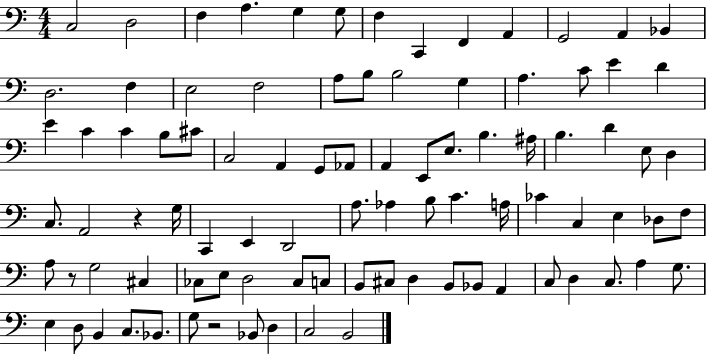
X:1
T:
M:4/4
L:1/8
K:C clef=bass
C,4 D,4 | F,2 A,3 G,2 G, | F,2 C,,2 F,,2 A,,2 | G,,4 A,,2 _B,,2 |
D,6 F,2 | E,4 F,4 | A, B, B,4 G,2 | A,3 C E2 D2 |
E2 C2 C2 B, ^C | C,4 A,,2 G,, _A,, | A,,2 E,, E,3/2 B,3 ^A,/2 | B,3 D2 E, D,2 |
C,3/2 A,,4 z2 G,/2 | C,,2 E,,2 D,,4 | A,3/2 _A,2 B, C3 =A,/2 | _C2 =C,2 E,2 _D, F, |
A, z G,4 ^C,2 | _C, E, D,4 _C, =C, | B,, ^C, D,2 B,, _B,, A,,2 | C, D,2 C,3/2 A,2 G,3/2 |
E,2 D, B,,2 C,3/2 _B,,3/2 | G, z4 _B,, D,2 | C,4 B,,4 |]